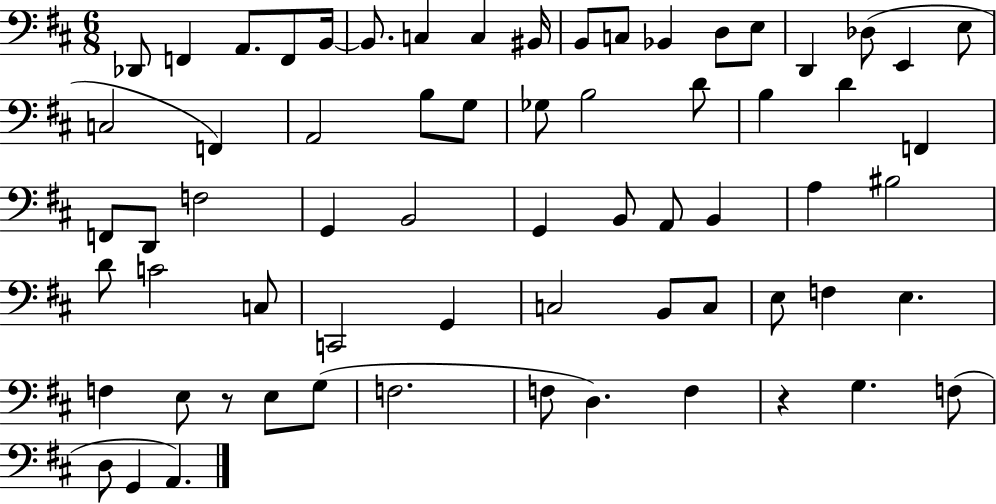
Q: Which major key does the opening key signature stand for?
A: D major